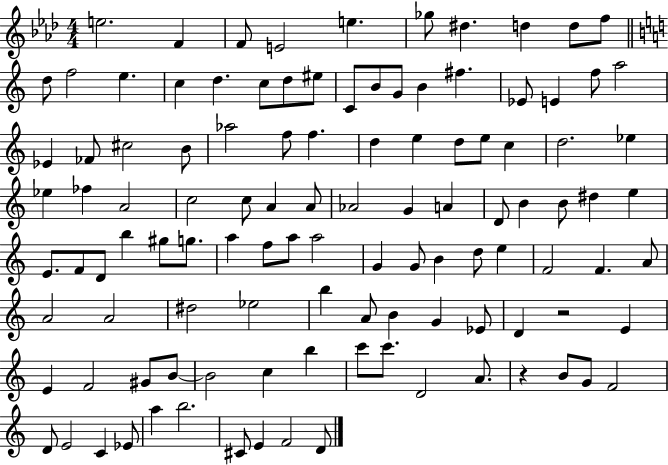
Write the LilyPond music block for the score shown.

{
  \clef treble
  \numericTimeSignature
  \time 4/4
  \key aes \major
  e''2. f'4 | f'8 e'2 e''4. | ges''8 dis''4. d''4 d''8 f''8 | \bar "||" \break \key a \minor d''8 f''2 e''4. | c''4 d''4. c''8 d''8 eis''8 | c'8 b'8 g'8 b'4 fis''4. | ees'8 e'4 f''8 a''2 | \break ees'4 fes'8 cis''2 b'8 | aes''2 f''8 f''4. | d''4 e''4 d''8 e''8 c''4 | d''2. ees''4 | \break ees''4 fes''4 a'2 | c''2 c''8 a'4 a'8 | aes'2 g'4 a'4 | d'8 b'4 b'8 dis''4 e''4 | \break e'8. f'8 d'8 b''4 gis''8 g''8. | a''4 f''8 a''8 a''2 | g'4 g'8 b'4 d''8 e''4 | f'2 f'4. a'8 | \break a'2 a'2 | dis''2 ees''2 | b''4 a'8 b'4 g'4 ees'8 | d'4 r2 e'4 | \break e'4 f'2 gis'8 b'8~ | b'2 c''4 b''4 | c'''8 c'''8. d'2 a'8. | r4 b'8 g'8 f'2 | \break d'8 e'2 c'4 ees'8 | a''4 b''2. | cis'8 e'4 f'2 d'8 | \bar "|."
}